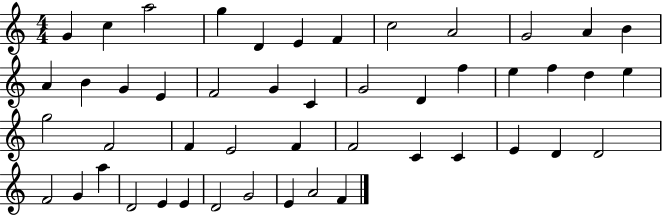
{
  \clef treble
  \numericTimeSignature
  \time 4/4
  \key c \major
  g'4 c''4 a''2 | g''4 d'4 e'4 f'4 | c''2 a'2 | g'2 a'4 b'4 | \break a'4 b'4 g'4 e'4 | f'2 g'4 c'4 | g'2 d'4 f''4 | e''4 f''4 d''4 e''4 | \break g''2 f'2 | f'4 e'2 f'4 | f'2 c'4 c'4 | e'4 d'4 d'2 | \break f'2 g'4 a''4 | d'2 e'4 e'4 | d'2 g'2 | e'4 a'2 f'4 | \break \bar "|."
}